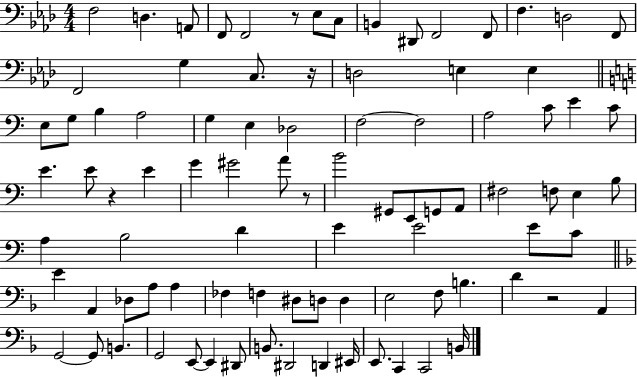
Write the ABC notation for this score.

X:1
T:
M:4/4
L:1/8
K:Ab clef=bass
F,4 =D,3 =A,, | F,, F,,4 z E, C, | =B,,2 ^D,, F,,4 F,, | F,3 =D,4 F,, |
F,,4 G,2 C,3/2 z/2 | =D,4 =E,2 =E,2 ||
K:Am clef=bass
E, G, B,2 A,4 | G,2 E,2 _D,4 | F,4- F,4 | A,4 C E2 C |
E3 E z2 E2 | G2 ^G4 A z | B4 ^G,, E,, =G,, A,, | ^F,4 =F, E,2 B, |
A,2 B,4 D2 | E2 E4 E C ||
K:F clef=bass
E2 A,,2 _D, A, A,2 | _F,2 =F,2 ^D, =D, =D,2 | E,4 F, =B,3 | D2 z4 A,,2 |
G,,4- G,, =B,,3 | G,,4 E,,- E,,2 ^D,, | =B,,3/2 ^D,,4 =D,,2 ^E,,/2 | E,,3/2 C,,2 C,,4 =B,,/2 |]